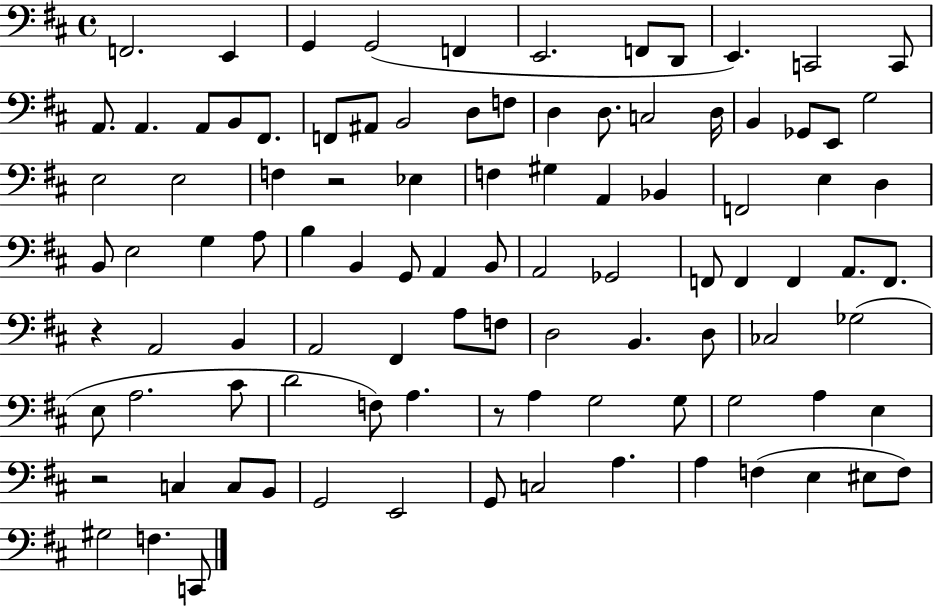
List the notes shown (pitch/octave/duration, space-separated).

F2/h. E2/q G2/q G2/h F2/q E2/h. F2/e D2/e E2/q. C2/h C2/e A2/e. A2/q. A2/e B2/e F#2/e. F2/e A#2/e B2/h D3/e F3/e D3/q D3/e. C3/h D3/s B2/q Gb2/e E2/e G3/h E3/h E3/h F3/q R/h Eb3/q F3/q G#3/q A2/q Bb2/q F2/h E3/q D3/q B2/e E3/h G3/q A3/e B3/q B2/q G2/e A2/q B2/e A2/h Gb2/h F2/e F2/q F2/q A2/e. F2/e. R/q A2/h B2/q A2/h F#2/q A3/e F3/e D3/h B2/q. D3/e Cb3/h Gb3/h E3/e A3/h. C#4/e D4/h F3/e A3/q. R/e A3/q G3/h G3/e G3/h A3/q E3/q R/h C3/q C3/e B2/e G2/h E2/h G2/e C3/h A3/q. A3/q F3/q E3/q E#3/e F3/e G#3/h F3/q. C2/e